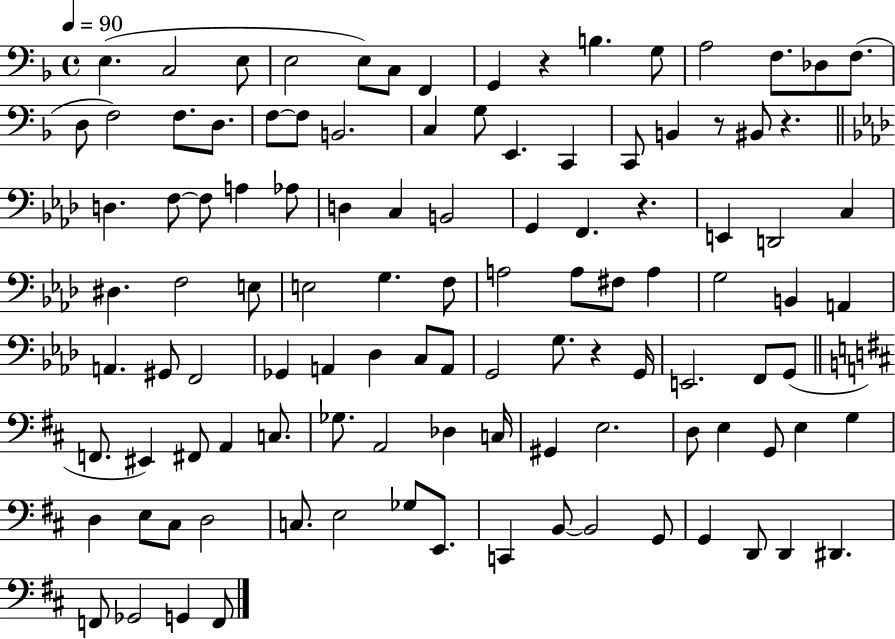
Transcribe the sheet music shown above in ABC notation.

X:1
T:
M:C
L:1/8
Q:1/4=90
K:F clef=bass
(E,3 C,4 E, | E,4 E,) C, F,,2 | G,,2 z2 =B,3 G, | A,4 F,3/2 _D, (F,3/2 |
D, F,4) F,3/2 D,3/2 | F,- F, =B,,6 | C,2 G, E,,3 C,,2 | C,, =B,,2 z ^B,, z3 ||
K:Ab clef=bass
=D,3 F,- F, =A,2 _A, | =D,2 C,2 =B,,4 | G,,2 F,,3 z3 | =E,,2 =D,,4 C,2 |
^D,3 F,4 =E, | =E,4 G,3 F, | =A,4 =A, ^F, =A,2 | G,4 =B,,2 =A,,2 |
=A,,3 ^G,, F,,4 | _G,,2 =A,,2 D,2 C, =A,, | G,,4 G,3/2 z2 G,,/2 | =E,,6 F,, (G,, ||
K:D clef=bass
=F,,3/2 ^E,,2) ^F,, A,,2 =C,3/2 | _G,3/2 A,,4 _D,2 =C,/2 | ^G,,2 E,6 | D, E,2 G,, E,2 G,2 |
D,2 E, C, D,4 | =C,3/2 E,4 _G, E,,3/2 | =C,,2 B,,- B,,4 G,, | G,,2 D,, D,,2 ^D,,3 |
=F,, _G,,4 =G,,2 =F,, |]